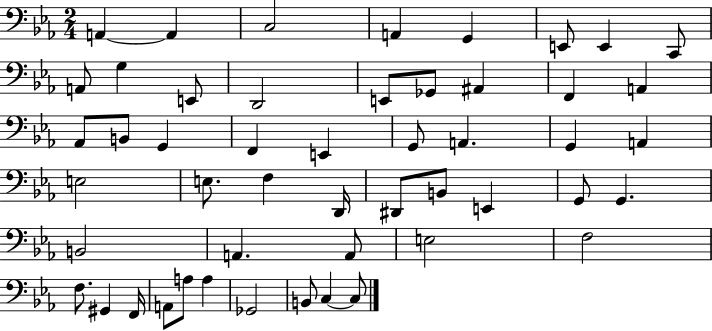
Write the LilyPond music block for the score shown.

{
  \clef bass
  \numericTimeSignature
  \time 2/4
  \key ees \major
  a,4~ a,4 | c2 | a,4 g,4 | e,8 e,4 c,8 | \break a,8 g4 e,8 | d,2 | e,8 ges,8 ais,4 | f,4 a,4 | \break aes,8 b,8 g,4 | f,4 e,4 | g,8 a,4. | g,4 a,4 | \break e2 | e8. f4 d,16 | dis,8 b,8 e,4 | g,8 g,4. | \break b,2 | a,4. a,8 | e2 | f2 | \break f8. gis,4 f,16 | a,8 a8 a4 | ges,2 | b,8 c4~ c8 | \break \bar "|."
}